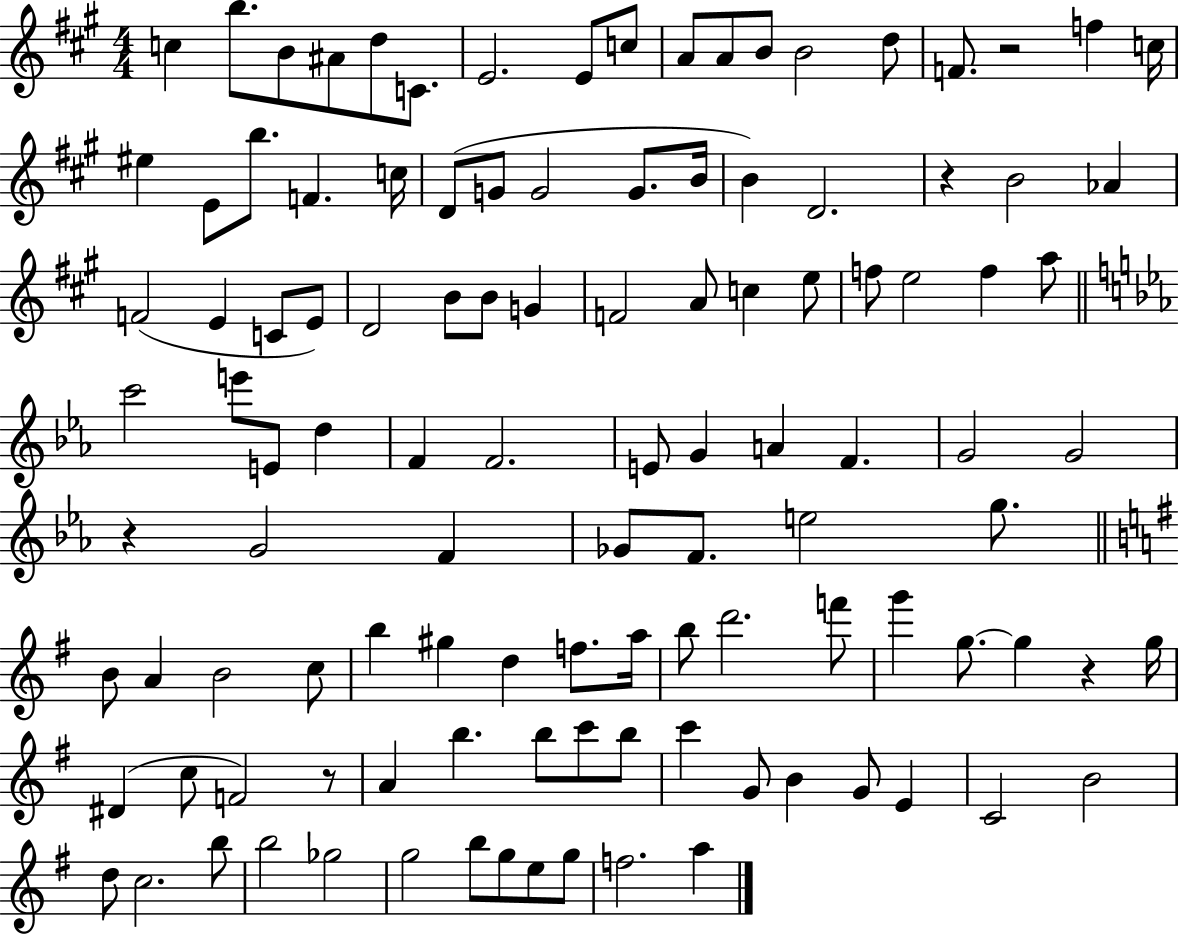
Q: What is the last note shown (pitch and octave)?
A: A5